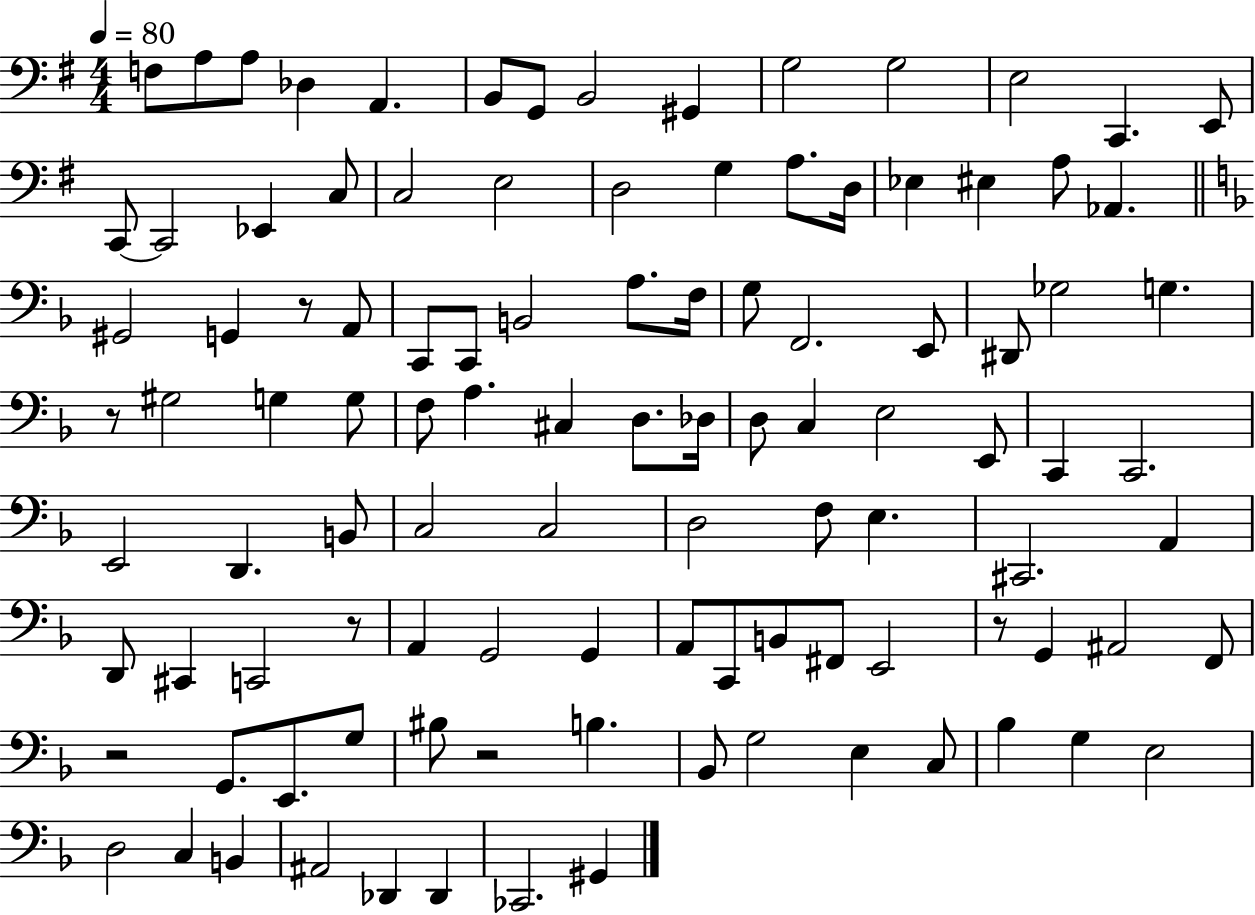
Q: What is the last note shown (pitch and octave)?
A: G#2